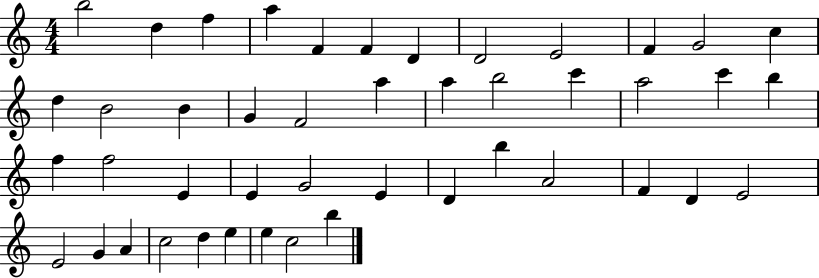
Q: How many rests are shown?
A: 0